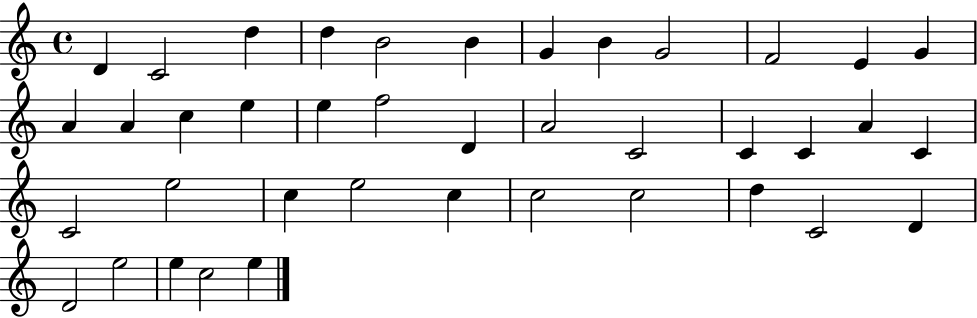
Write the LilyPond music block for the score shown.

{
  \clef treble
  \time 4/4
  \defaultTimeSignature
  \key c \major
  d'4 c'2 d''4 | d''4 b'2 b'4 | g'4 b'4 g'2 | f'2 e'4 g'4 | \break a'4 a'4 c''4 e''4 | e''4 f''2 d'4 | a'2 c'2 | c'4 c'4 a'4 c'4 | \break c'2 e''2 | c''4 e''2 c''4 | c''2 c''2 | d''4 c'2 d'4 | \break d'2 e''2 | e''4 c''2 e''4 | \bar "|."
}